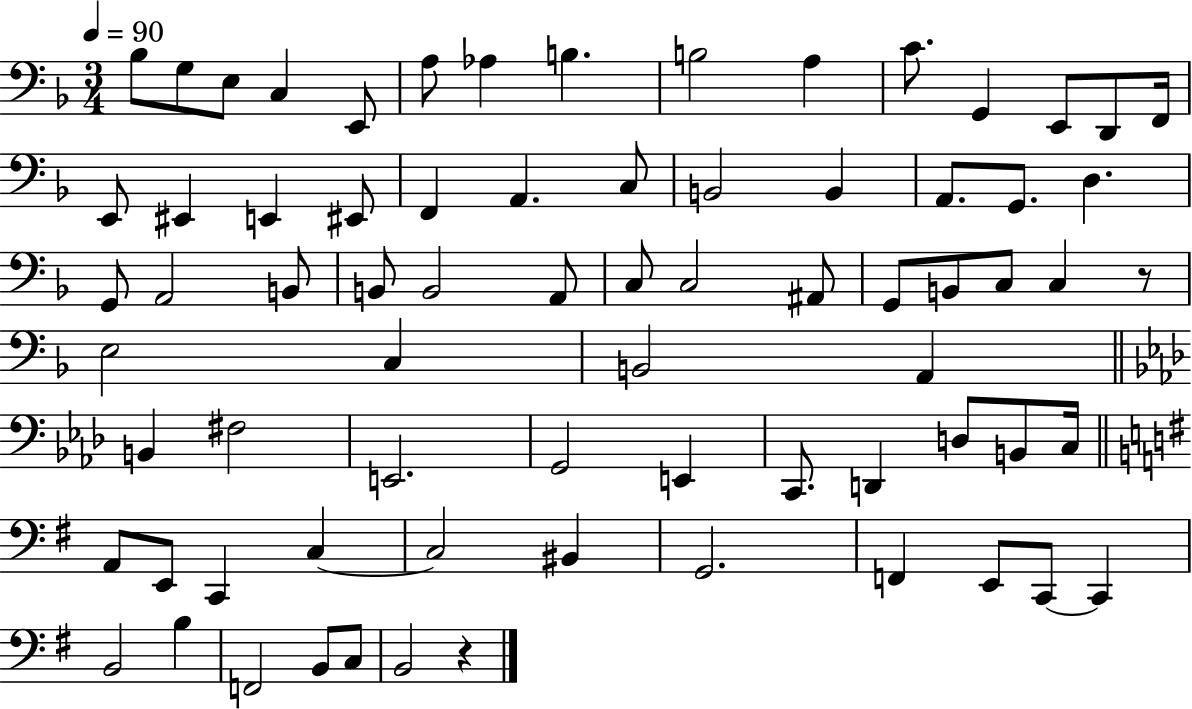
Bb3/e G3/e E3/e C3/q E2/e A3/e Ab3/q B3/q. B3/h A3/q C4/e. G2/q E2/e D2/e F2/s E2/e E#2/q E2/q E#2/e F2/q A2/q. C3/e B2/h B2/q A2/e. G2/e. D3/q. G2/e A2/h B2/e B2/e B2/h A2/e C3/e C3/h A#2/e G2/e B2/e C3/e C3/q R/e E3/h C3/q B2/h A2/q B2/q F#3/h E2/h. G2/h E2/q C2/e. D2/q D3/e B2/e C3/s A2/e E2/e C2/q C3/q C3/h B#2/q G2/h. F2/q E2/e C2/e C2/q B2/h B3/q F2/h B2/e C3/e B2/h R/q